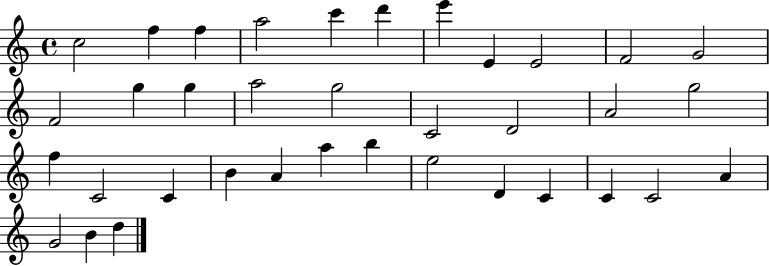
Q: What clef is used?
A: treble